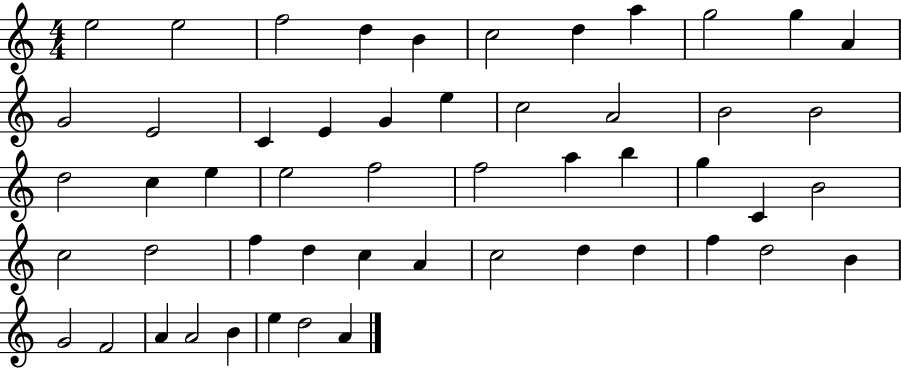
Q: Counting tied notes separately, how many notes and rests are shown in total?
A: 52